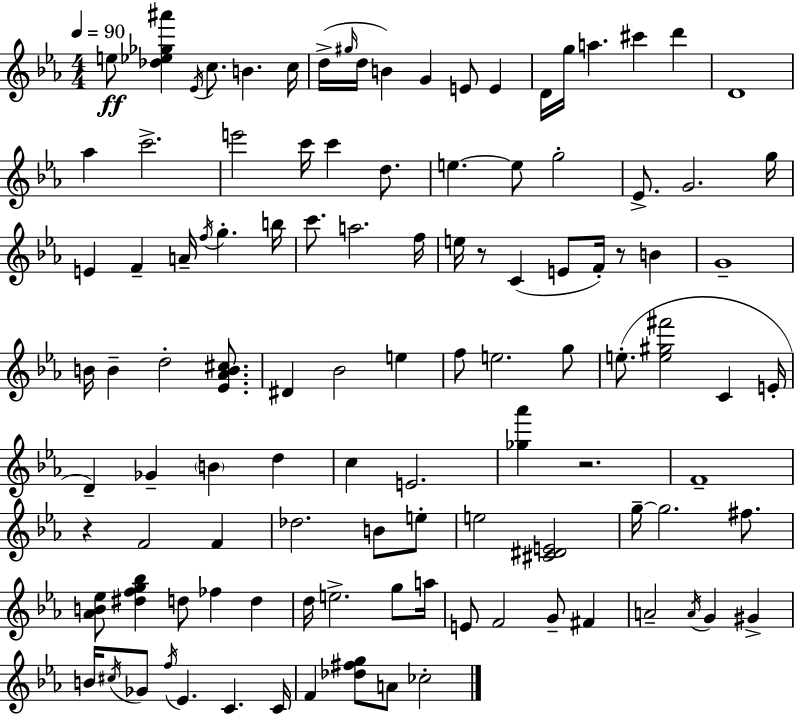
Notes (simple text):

E5/e [Db5,Eb5,Gb5,A#6]/q {Eb4/s} C5/e. B4/q. C5/s D5/s {G#5/s} D5/s B4/q G4/q E4/e E4/q D4/s G5/s A5/q. C#6/q D6/q D4/w Ab5/q C6/h. E6/h C6/s C6/q D5/e. E5/q. E5/e G5/h Eb4/e. G4/h. G5/s E4/q F4/q A4/s {F5/s} G5/q. B5/s C6/e. A5/h. F5/s E5/s R/e C4/q E4/e F4/s R/e B4/q G4/w B4/s B4/q D5/h [Eb4,Ab4,B4,C#5]/e. D#4/q Bb4/h E5/q F5/e E5/h. G5/e E5/e. [E5,G#5,F#6]/h C4/q E4/s D4/q Gb4/q B4/q D5/q C5/q E4/h. [Gb5,Ab6]/q R/h. F4/w R/q F4/h F4/q Db5/h. B4/e E5/e E5/h [C#4,D#4,E4]/h G5/s G5/h. F#5/e. [Ab4,B4,Eb5]/e [D#5,F5,G5,Bb5]/q D5/e Fb5/q D5/q D5/s E5/h. G5/e A5/s E4/e F4/h G4/e F#4/q A4/h {A4/s} G4/q G#4/q B4/s {C#5/s} Gb4/e {F5/s} Eb4/q. C4/q. C4/s F4/q [Db5,F#5,G5]/e A4/e Cb5/h